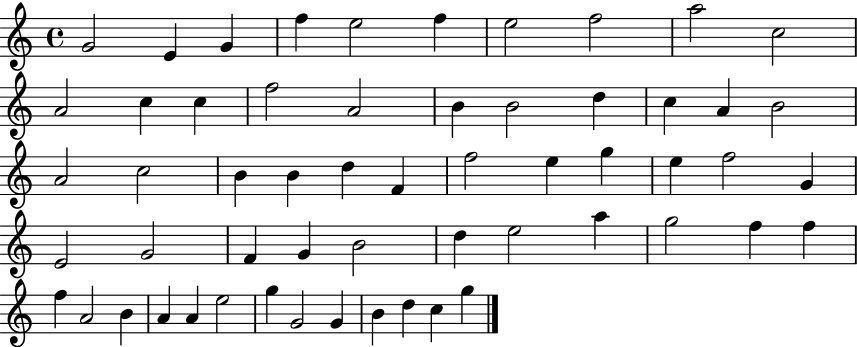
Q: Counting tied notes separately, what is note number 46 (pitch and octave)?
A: A4